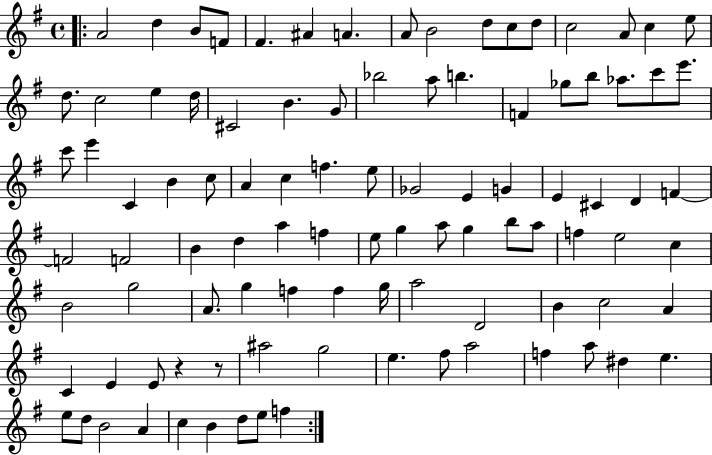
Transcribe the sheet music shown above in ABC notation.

X:1
T:
M:C
L:1/8
K:G
|: A4 d2 B =F | F3 ^A2 =A3 | A B4 d c d | c4 A c2 e |
d3/2 c4 e2 d/2 | ^C4 B3 G | _b4 a =b3 | =F2 _g b _a3/2 c' e'3/2 |
c' e'2 C2 B2 c | A2 c2 =f3 e | _G4 E2 =G2 | E2 ^C2 D2 =F2- |
=F4 =F4 | B2 d2 a2 =f2 | e g2 a g2 b a | =f2 e4 c2 |
B4 g4 | A3/2 g2 =f2 =f2 g/2 | a4 D4 | B2 c4 A2 |
C2 E2 E z2 z | ^a4 g4 | e3 f a4 | =f2 a ^d2 e3 |
e d B4 A2 | c2 B2 d e =f2 :|